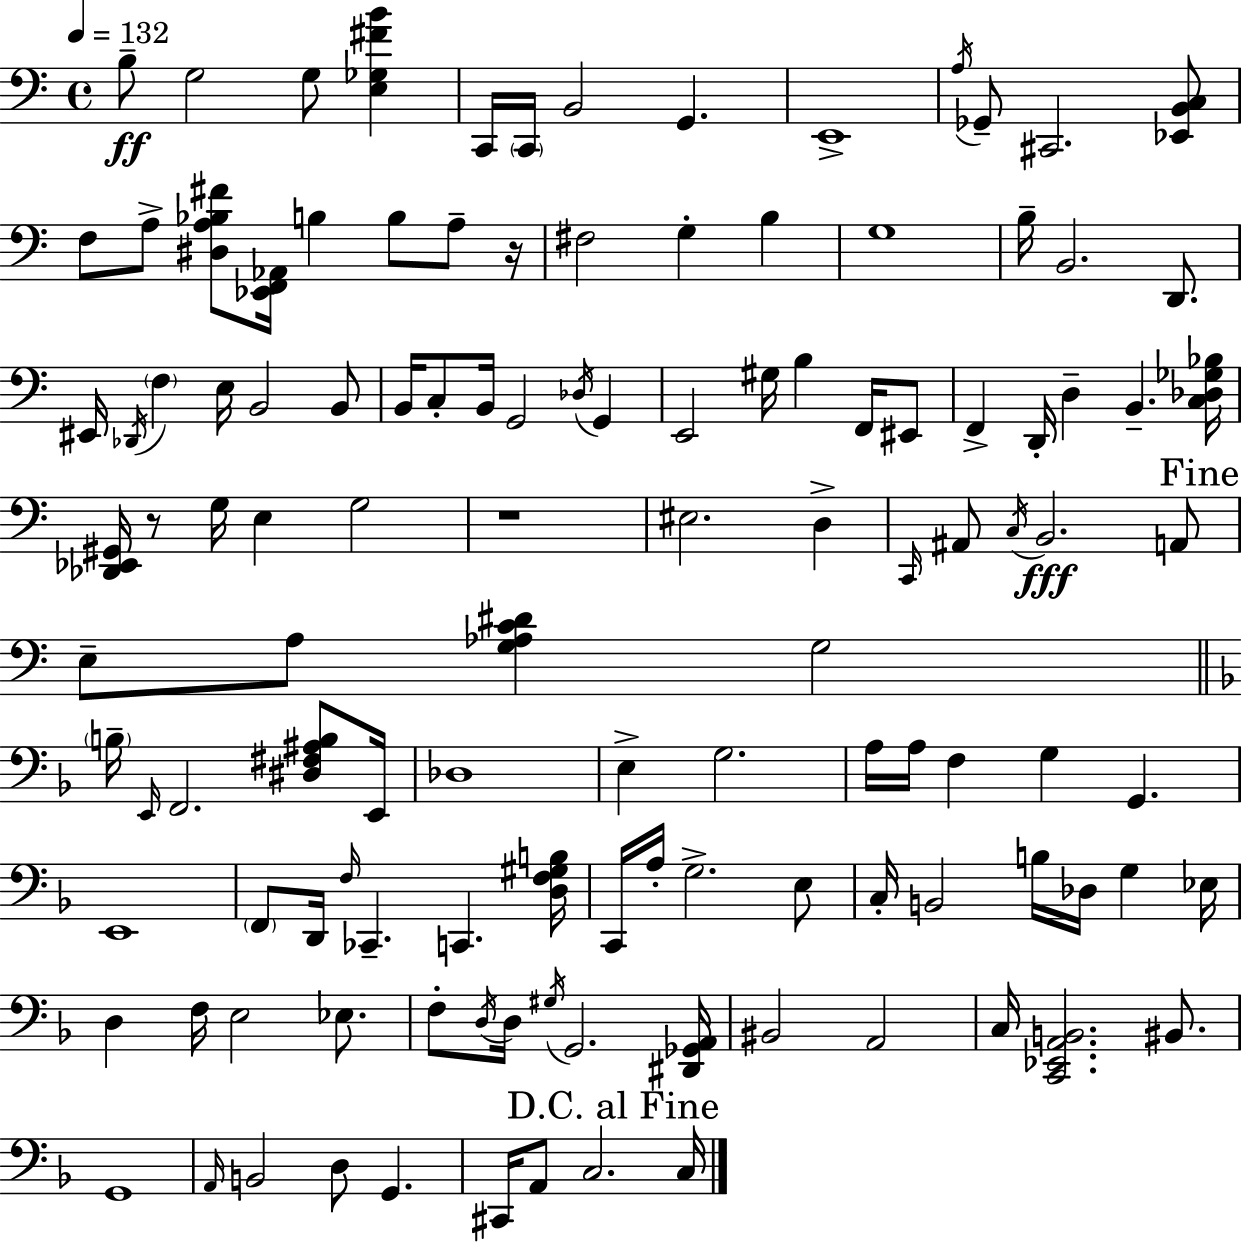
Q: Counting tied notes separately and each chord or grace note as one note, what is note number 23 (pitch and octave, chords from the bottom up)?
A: B3